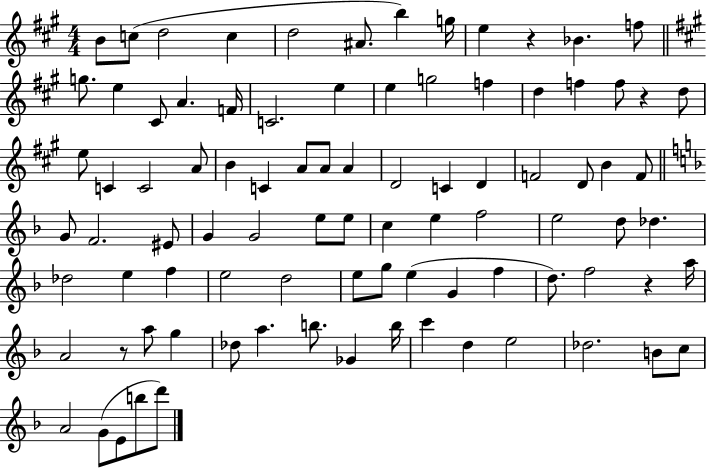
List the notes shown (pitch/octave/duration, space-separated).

B4/e C5/e D5/h C5/q D5/h A#4/e. B5/q G5/s E5/q R/q Bb4/q. F5/e G5/e. E5/q C#4/e A4/q. F4/s C4/h. E5/q E5/q G5/h F5/q D5/q F5/q F5/e R/q D5/e E5/e C4/q C4/h A4/e B4/q C4/q A4/e A4/e A4/q D4/h C4/q D4/q F4/h D4/e B4/q F4/e G4/e F4/h. E#4/e G4/q G4/h E5/e E5/e C5/q E5/q F5/h E5/h D5/e Db5/q. Db5/h E5/q F5/q E5/h D5/h E5/e G5/e E5/q G4/q F5/q D5/e. F5/h R/q A5/s A4/h R/e A5/e G5/q Db5/e A5/q. B5/e. Gb4/q B5/s C6/q D5/q E5/h Db5/h. B4/e C5/e A4/h G4/e E4/e B5/e D6/e